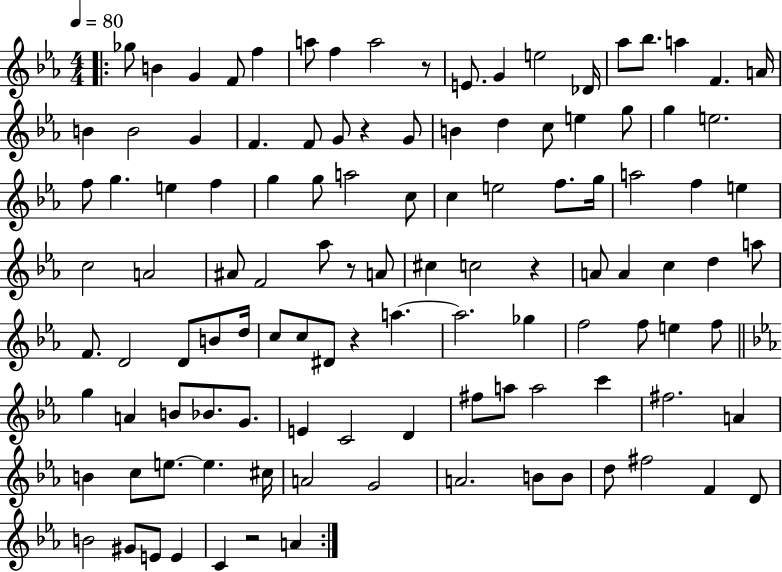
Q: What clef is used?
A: treble